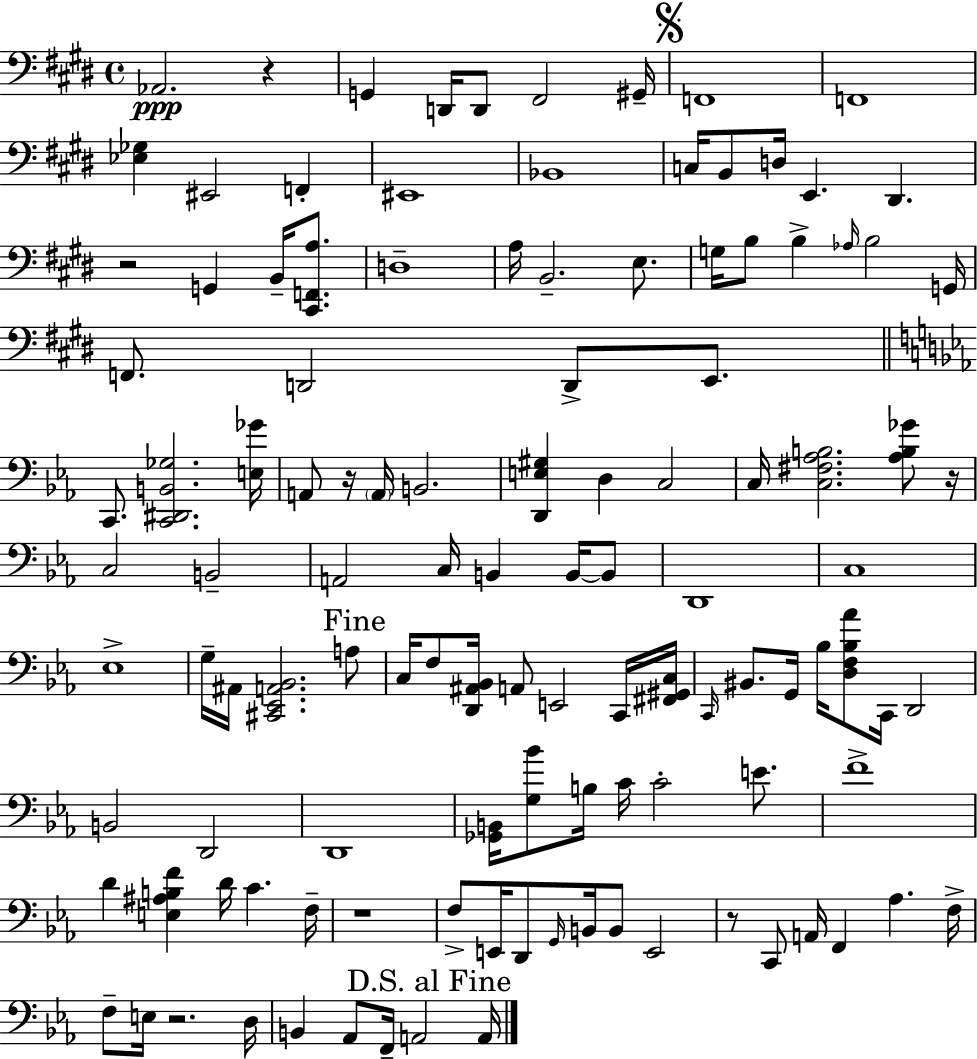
Ab2/h. R/q G2/q D2/s D2/e F#2/h G#2/s F2/w F2/w [Eb3,Gb3]/q E#2/h F2/q E#2/w Bb2/w C3/s B2/e D3/s E2/q. D#2/q. R/h G2/q B2/s [C#2,F2,A3]/e. D3/w A3/s B2/h. E3/e. G3/s B3/e B3/q {Ab3/s} B3/h G2/s F2/e. D2/h D2/e E2/e. C2/e. [C2,D#2,B2,Gb3]/h. [E3,Gb4]/s A2/e R/s A2/s B2/h. [D2,E3,G#3]/q D3/q C3/h C3/s [C3,F#3,Ab3,B3]/h. [Ab3,B3,Gb4]/e R/s C3/h B2/h A2/h C3/s B2/q B2/s B2/e D2/w C3/w Eb3/w G3/s A#2/s [C#2,Eb2,A2,Bb2]/h. A3/e C3/s F3/e [D2,A#2,Bb2]/s A2/e E2/h C2/s [F#2,G#2,C3]/s {C2/s} B#2/e. G2/s Bb3/s [D3,F3,Bb3,Ab4]/e C2/s D2/h B2/h D2/h D2/w [Gb2,B2]/s [G3,Bb4]/e B3/s C4/s C4/h E4/e. F4/w D4/q [E3,A#3,B3,F4]/q D4/s C4/q. F3/s R/w F3/e E2/s D2/e {G2/s} B2/s B2/e E2/h R/e C2/e A2/s F2/q Ab3/q. F3/s F3/e E3/s R/h. D3/s B2/q Ab2/e F2/s A2/h A2/s